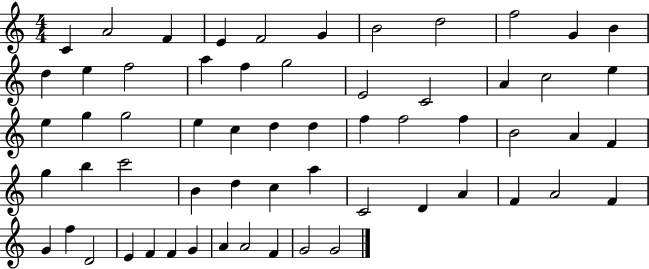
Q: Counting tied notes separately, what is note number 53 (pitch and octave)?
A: F4